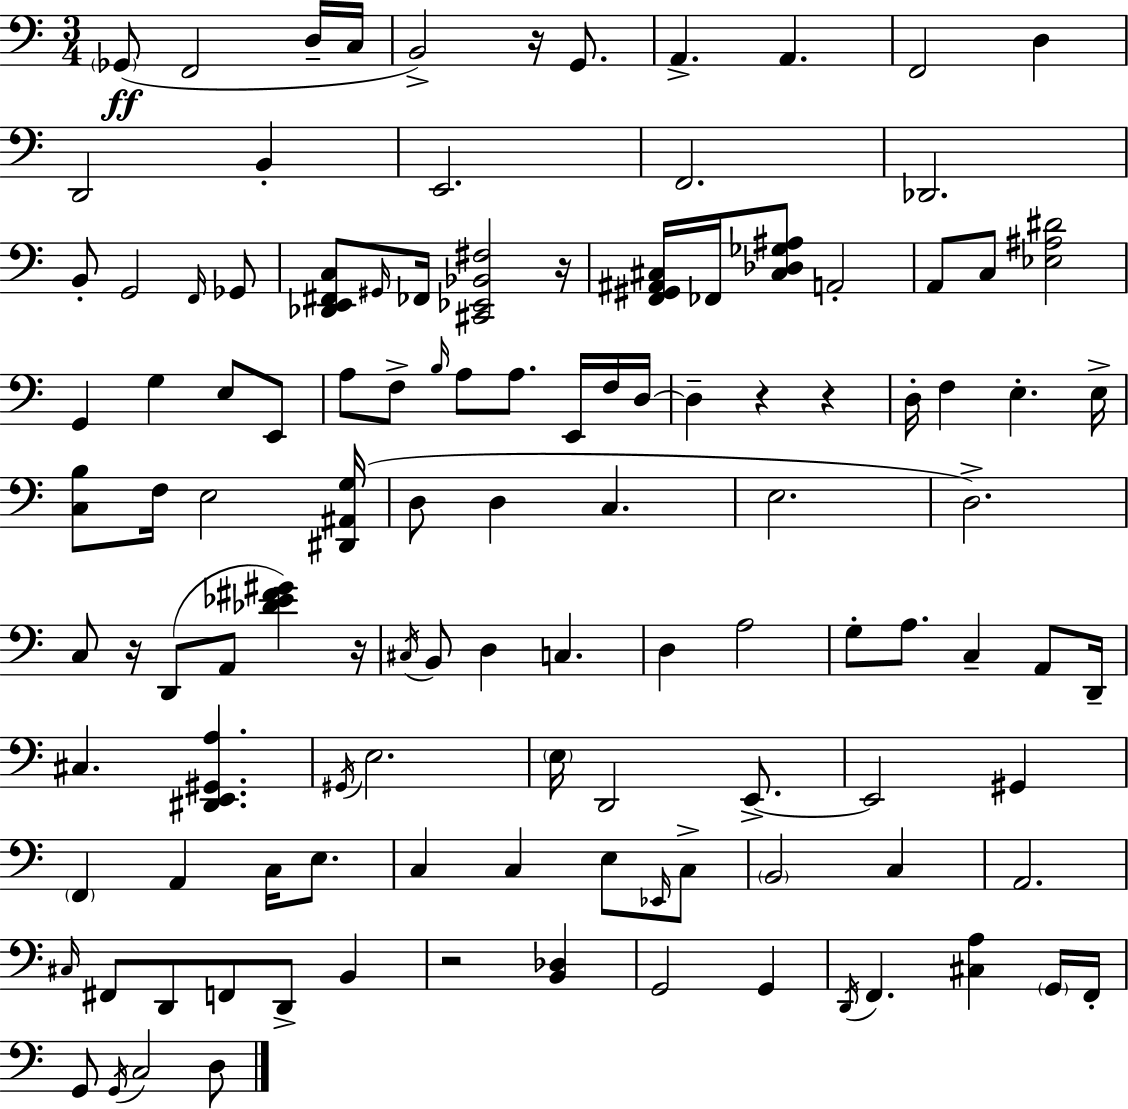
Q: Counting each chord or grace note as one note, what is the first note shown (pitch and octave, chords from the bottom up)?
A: Gb2